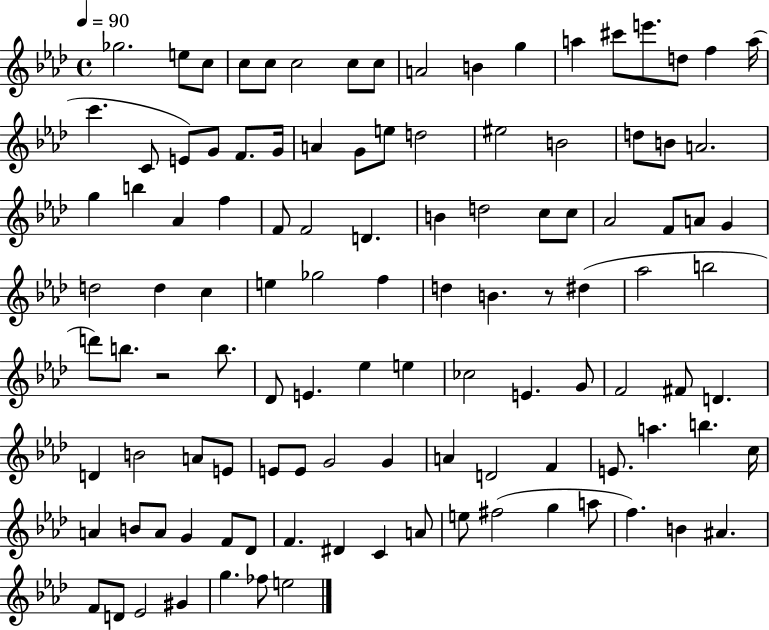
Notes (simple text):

Gb5/h. E5/e C5/e C5/e C5/e C5/h C5/e C5/e A4/h B4/q G5/q A5/q C#6/e E6/e. D5/e F5/q A5/s C6/q. C4/e E4/e G4/e F4/e. G4/s A4/q G4/e E5/e D5/h E#5/h B4/h D5/e B4/e A4/h. G5/q B5/q Ab4/q F5/q F4/e F4/h D4/q. B4/q D5/h C5/e C5/e Ab4/h F4/e A4/e G4/q D5/h D5/q C5/q E5/q Gb5/h F5/q D5/q B4/q. R/e D#5/q Ab5/h B5/h D6/e B5/e. R/h B5/e. Db4/e E4/q. Eb5/q E5/q Cb5/h E4/q. G4/e F4/h F#4/e D4/q. D4/q B4/h A4/e E4/e E4/e E4/e G4/h G4/q A4/q D4/h F4/q E4/e. A5/q. B5/q. C5/s A4/q B4/e A4/e G4/q F4/e Db4/e F4/q. D#4/q C4/q A4/e E5/e F#5/h G5/q A5/e F5/q. B4/q A#4/q. F4/e D4/e Eb4/h G#4/q G5/q. Fb5/e E5/h